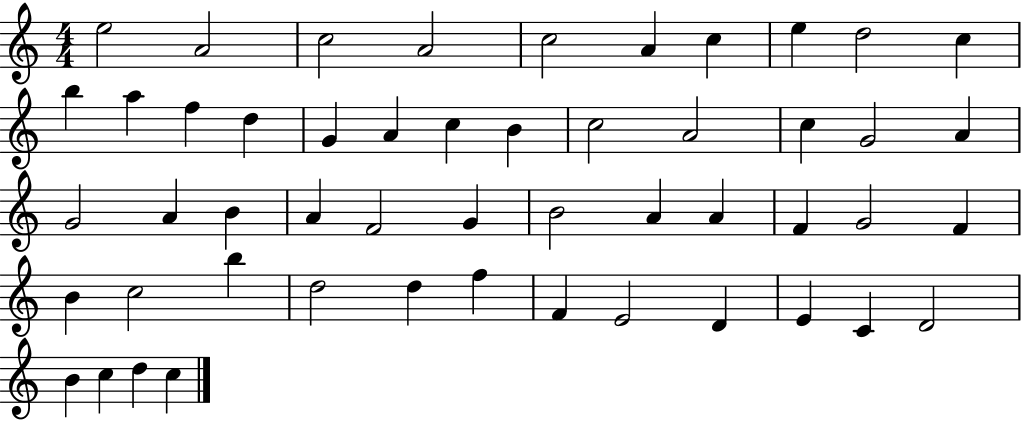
E5/h A4/h C5/h A4/h C5/h A4/q C5/q E5/q D5/h C5/q B5/q A5/q F5/q D5/q G4/q A4/q C5/q B4/q C5/h A4/h C5/q G4/h A4/q G4/h A4/q B4/q A4/q F4/h G4/q B4/h A4/q A4/q F4/q G4/h F4/q B4/q C5/h B5/q D5/h D5/q F5/q F4/q E4/h D4/q E4/q C4/q D4/h B4/q C5/q D5/q C5/q